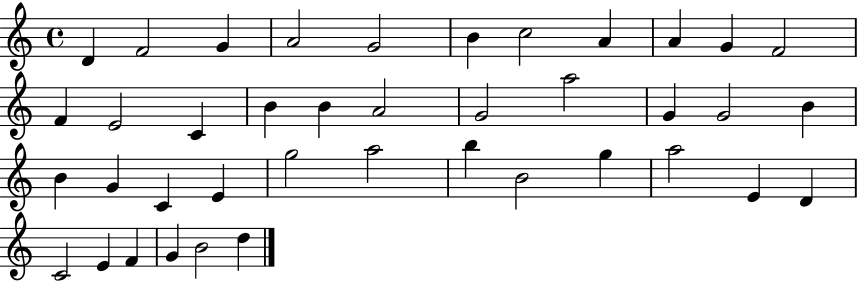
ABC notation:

X:1
T:
M:C
L:1/8
K:C
D2 F4 G2 | A4 G4 | B2 c4 A2 | A2 G2 F4 |
F2 E4 C2 | B2 B2 A4 | G4 a4 | G2 G4 B2 |
B2 G2 C2 E2 | g4 a4 | b2 B4 g2 | a4 E2 D2 |
C4 E2 F2 | G2 B4 d2 |]